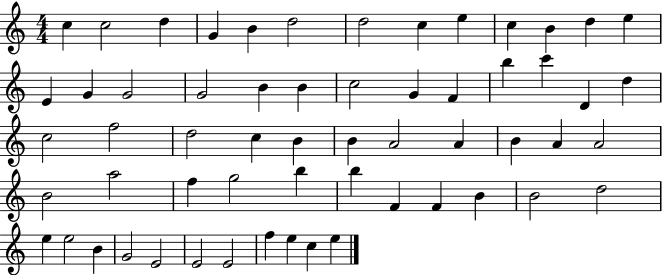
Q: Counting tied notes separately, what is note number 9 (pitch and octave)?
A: E5